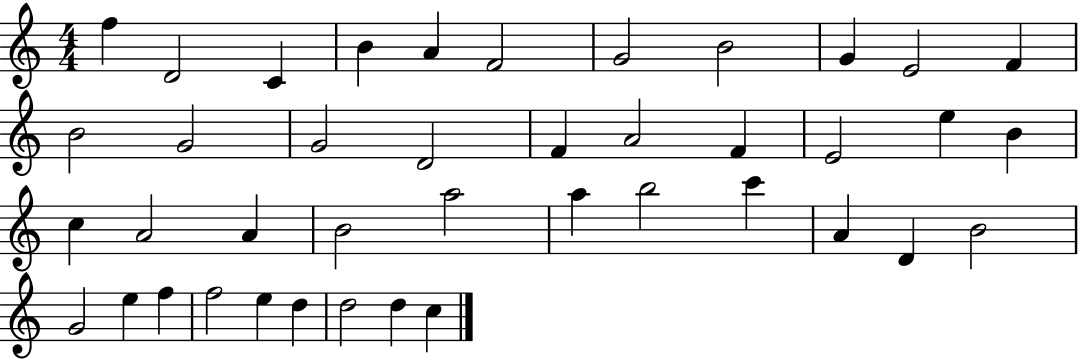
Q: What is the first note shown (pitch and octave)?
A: F5